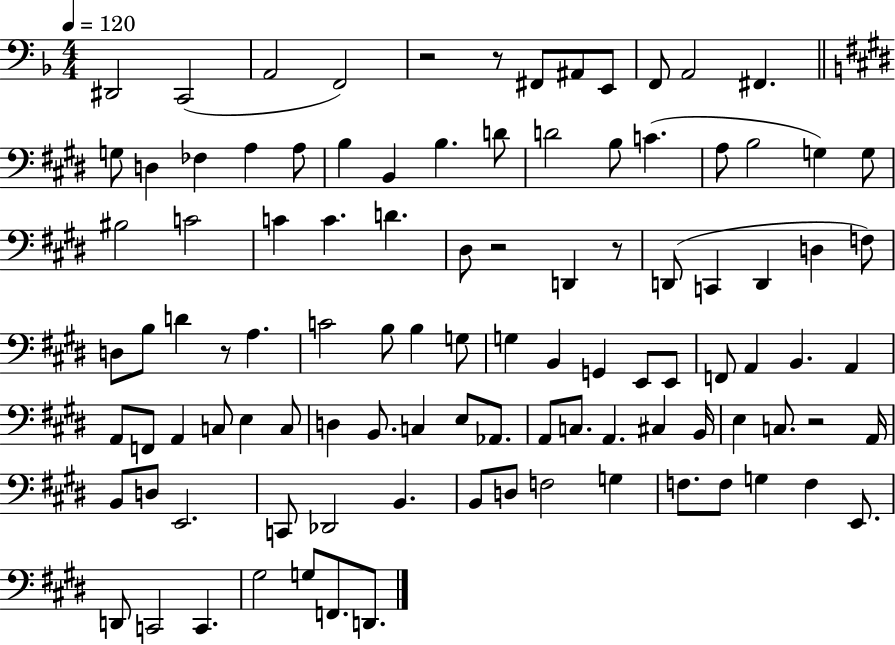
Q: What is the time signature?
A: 4/4